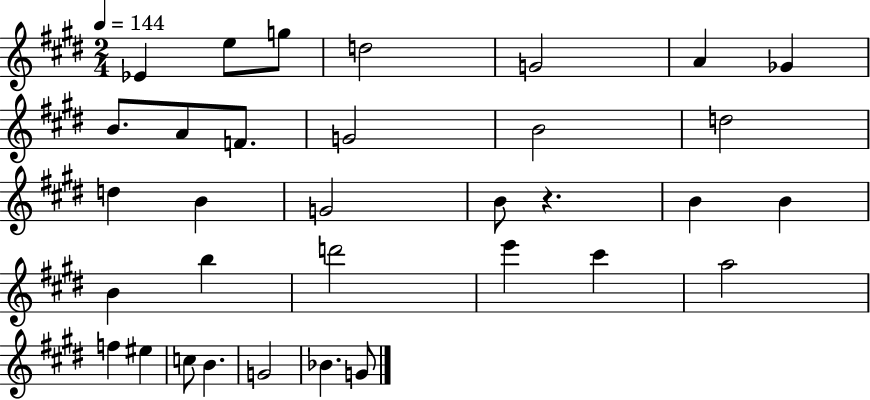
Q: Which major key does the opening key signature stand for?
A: E major